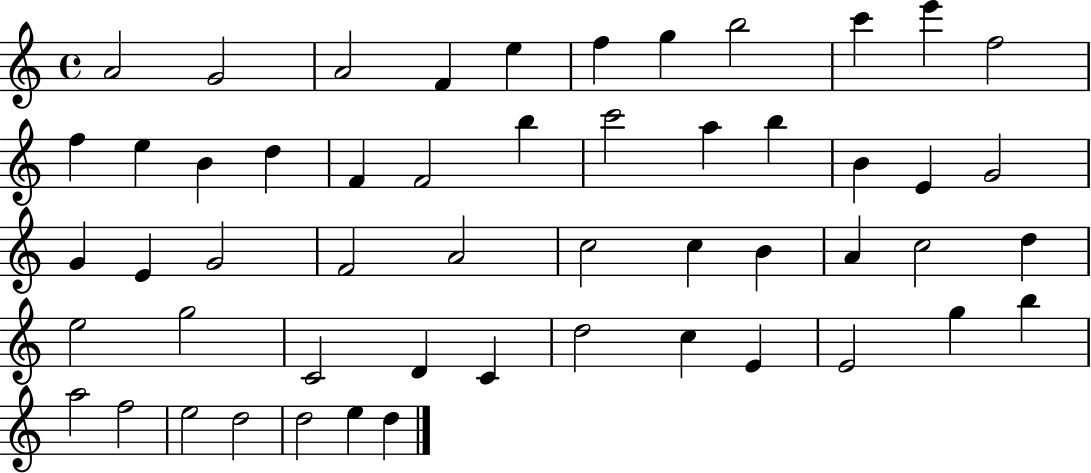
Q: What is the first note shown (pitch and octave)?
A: A4